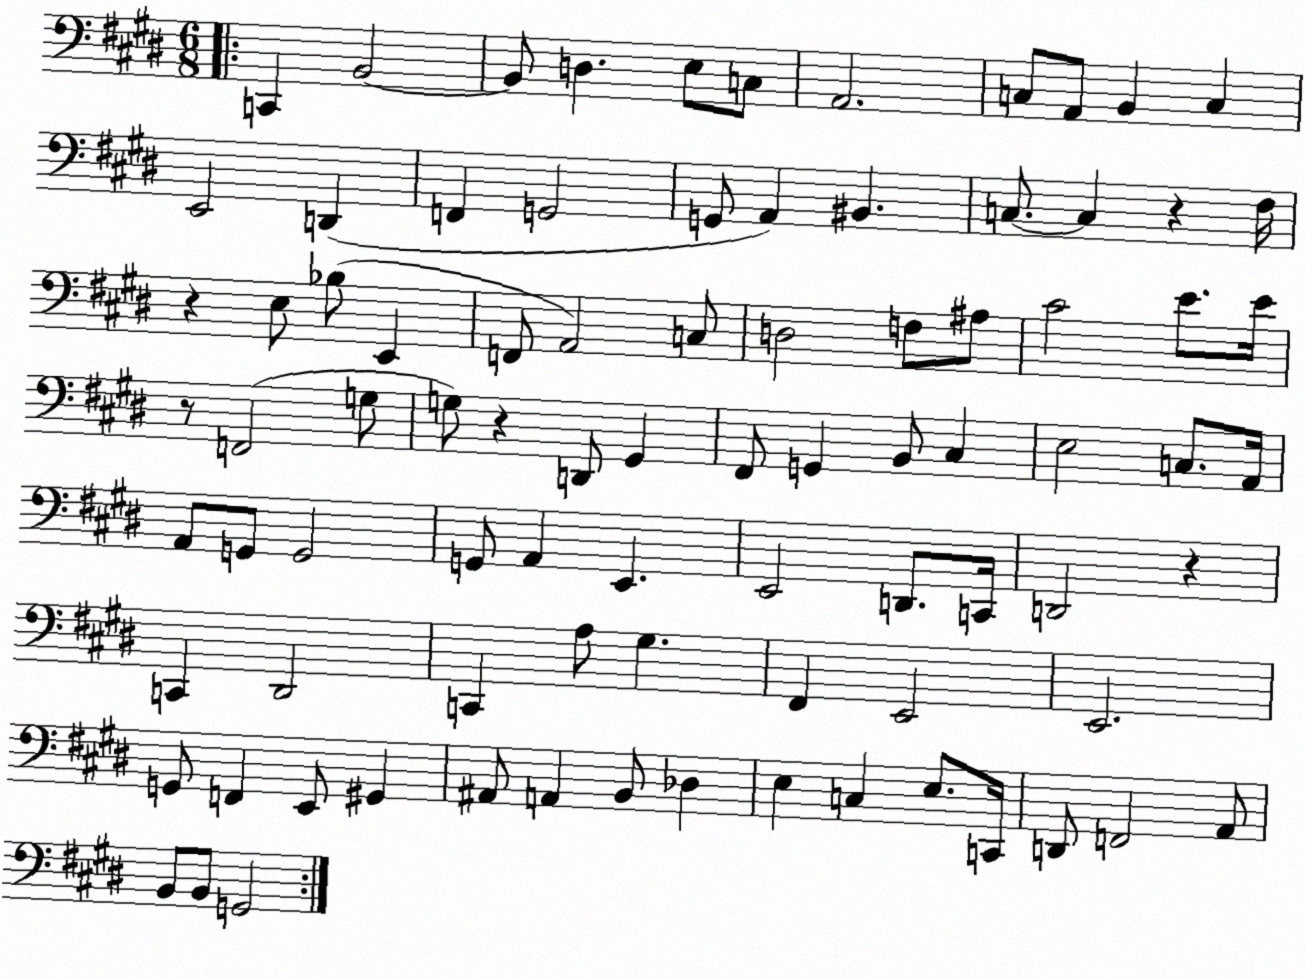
X:1
T:
M:6/8
L:1/8
K:E clef=bass
|: =C,,2 B,,4- | B,, =D,3 E, =C, | A,,6 | =C, A,, B,,2 =C,2 |
E,,4 (=D,,2 | =F,,2 =G,,4 | =G,, A,,2) ^B,,3 | =C,3/2- =C,2 z2 F,/2 |
z2 E, (_B, E,,2 | =F,, A,,4) =C, | =D,4 =F, ^A, | C4 E3/2 E/2 |
z (=F,,4 =G, | =G,) z2 =D,, ^G,,2 | F,, =G,,2 B,, C,2 | E,4 =C,3/2 A,,/2 |
A,, =G,, =G,,4 | =G,, A,,2 E,,3 | E,,4 =D,,3/2 =C,,/2 | =D,,4 z2 |
=C,,2 D,,4 | =C,,2 A, G,3 | F,,2 E,,4 | E,,6 |
=G,, =F,,2 E,, ^G,,2 | ^A,, =A,,2 B,, _D,2 | E,2 =C,2 E,3/2 =C,,/2 | =D,, =F,,4 A,, |
B,, B,, =G,,4 :|